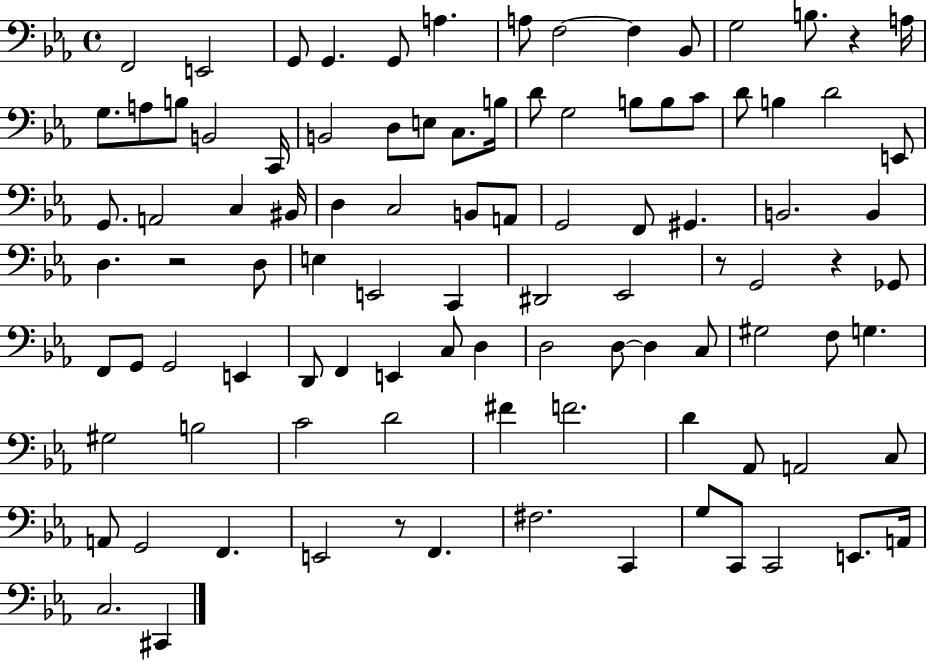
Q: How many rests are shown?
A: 5